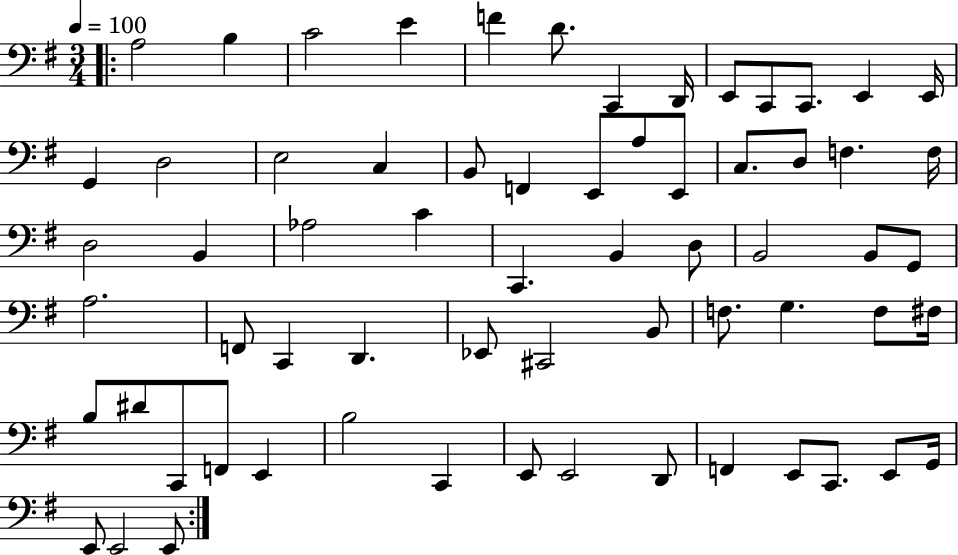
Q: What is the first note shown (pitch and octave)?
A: A3